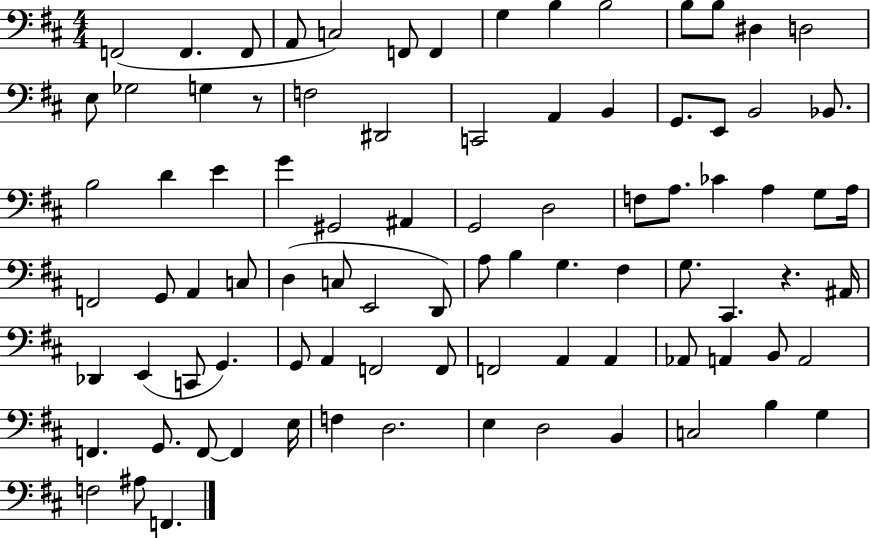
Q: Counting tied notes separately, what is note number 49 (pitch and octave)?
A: A3